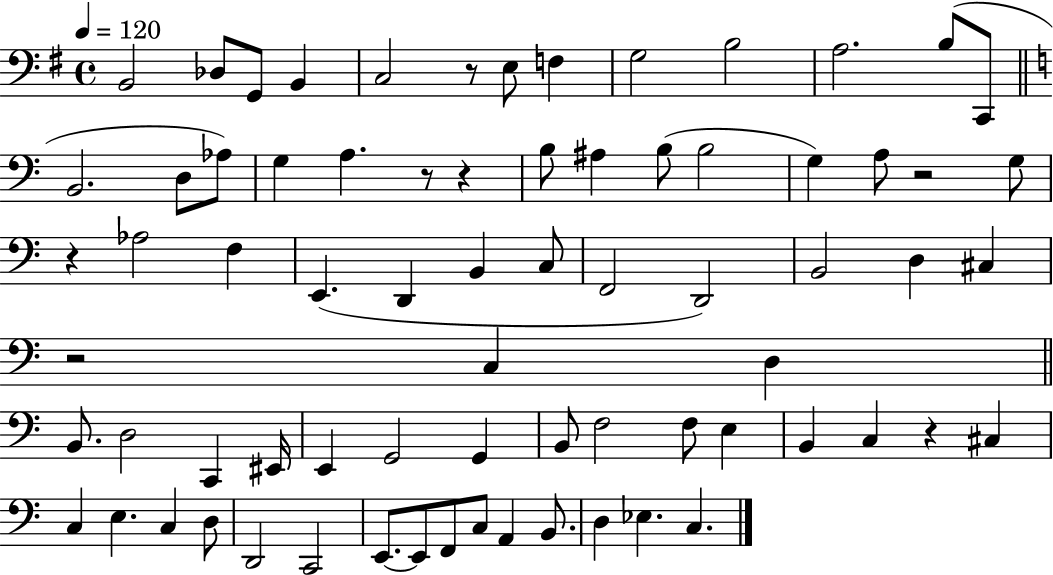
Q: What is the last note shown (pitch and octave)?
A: C3